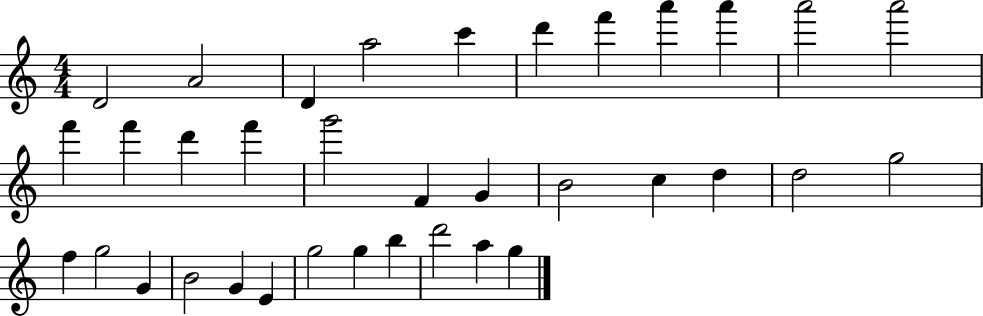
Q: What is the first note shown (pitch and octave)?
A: D4